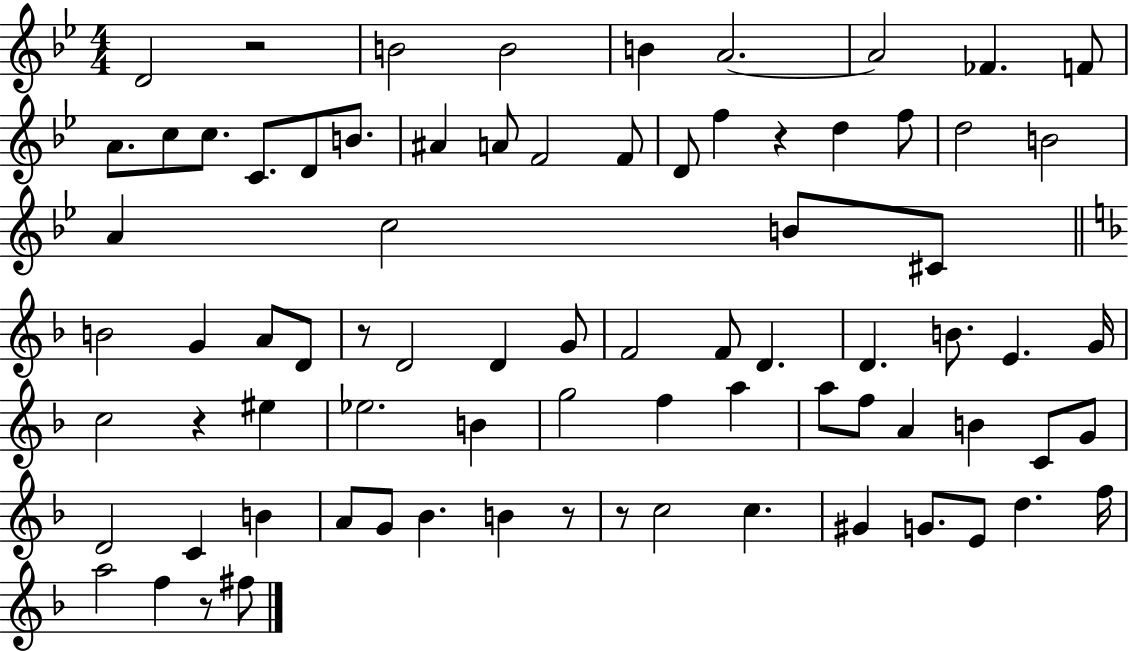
X:1
T:
M:4/4
L:1/8
K:Bb
D4 z4 | =B4 =B4 | =B2 A6- | A4 _F3 =F |
A3/2 c c3/2 C3/2 D =B3/2 | ^A2 =A F4 F | D f2 z2 d2 f | d4 =B4 |
A2 c4 =B ^C ||
K:Dm
=B4 G2 A D | z D4 D2 G | F4 F D3 | D3 =B3/2 E3 G/2 |
c4 z2 ^e2 | _e6 =B2 | g4 f2 a2 | a f A2 =B2 C G |
D4 C2 =B2 | A G B3 =B2 z | z c4 c3 | ^G2 =G3/2 E d3 f/2 |
a4 f2 z ^f |]